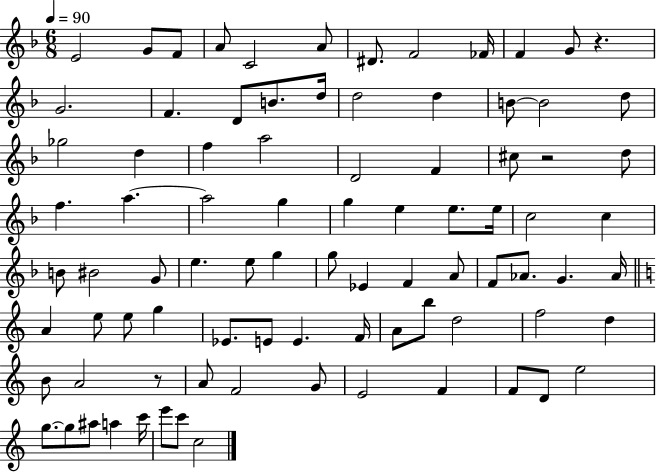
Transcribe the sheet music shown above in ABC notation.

X:1
T:
M:6/8
L:1/8
Q:1/4=90
K:F
E4 G F | A C4 A | ^D3/2 F4 _F/2 | F2 G z3 |
G6 | F3 D =B3/2 d/2 | d4 d2 | =B- =B4 d |
_g4 d2 | f2 a4 | D4 F2 | ^c z4 d |
f3 a3- | a4 g2 | g2 e2 e3/2 e/2 | c4 c2 |
=B ^B4 G | e3 e g2 | g _E2 F2 A | F _A3/2 G3 _A/2 ||
K:C
A2 e e g2 | _E3/2 =E =E3 F/2 | A b d4 | f4 d2 |
B A4 z | A F4 G | E4 F2 | F D e4 |
g3/2- g ^a =a2 c'/2 | e' c' c4 |]